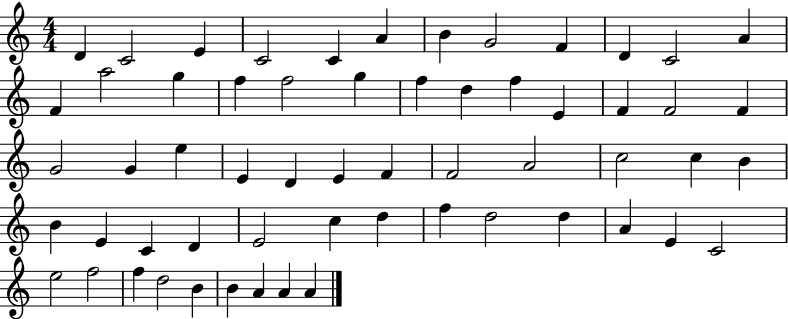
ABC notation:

X:1
T:
M:4/4
L:1/8
K:C
D2 C4 E2 | C4 C2 A2 | B2 G4 F2 | D2 C4 A2 |
F2 a4 g2 | f2 f4 g2 | f2 d2 f2 E2 | F2 F4 F2 |
G4 G2 e2 | E2 D2 E2 F2 | F4 A4 | c4 c2 B2 |
B2 E2 C2 D2 | E4 c2 d2 | f2 d4 d2 | A2 E2 C4 |
e4 f4 | f2 d4 B2 | B2 A2 A2 A2 |]